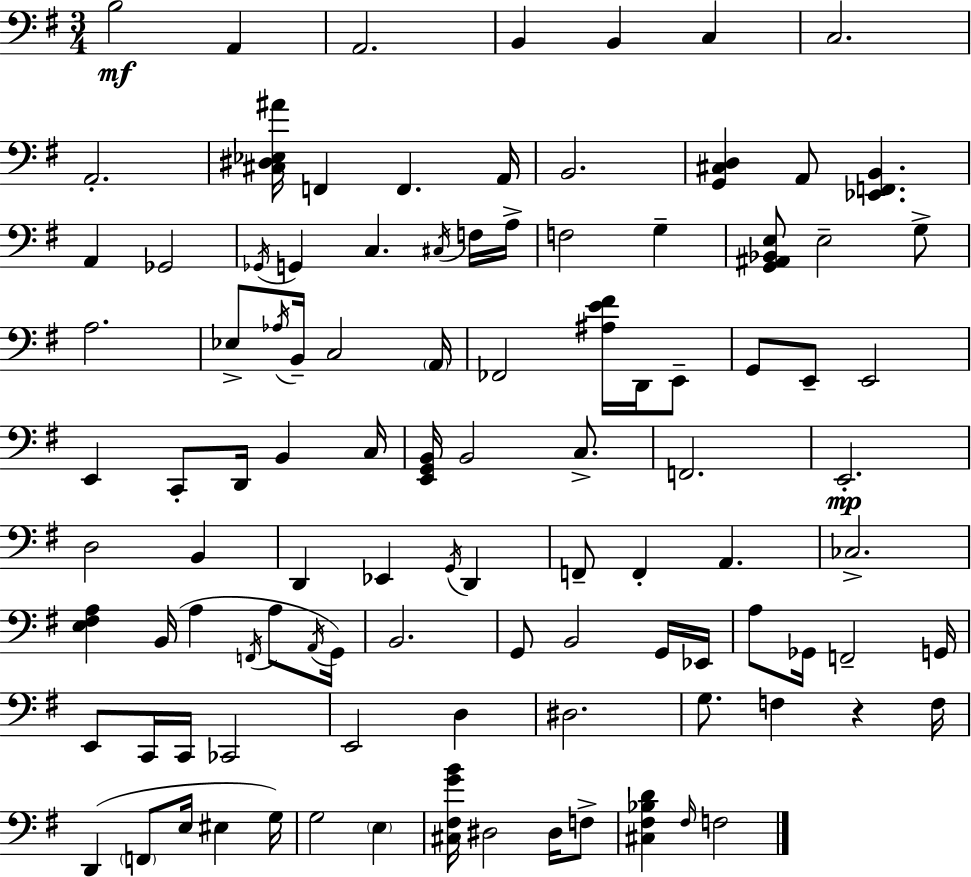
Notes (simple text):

B3/h A2/q A2/h. B2/q B2/q C3/q C3/h. A2/h. [C#3,D#3,Eb3,A#4]/s F2/q F2/q. A2/s B2/h. [G2,C#3,D3]/q A2/e [Eb2,F2,B2]/q. A2/q Gb2/h {Gb2/s} G2/q C3/q. {C#3/s} F3/s A3/s F3/h G3/q [G2,A#2,Bb2,E3]/e E3/h G3/e A3/h. Eb3/e {Ab3/s} B2/s C3/h A2/s Fb2/h [A#3,E4,F#4]/s D2/s E2/e G2/e E2/e E2/h E2/q C2/e D2/s B2/q C3/s [E2,G2,B2]/s B2/h C3/e. F2/h. E2/h. D3/h B2/q D2/q Eb2/q {G2/s} D2/q F2/e F2/q A2/q. Cb3/h. [E3,F#3,A3]/q B2/s A3/q {F2/s} A3/e {A2/s} G2/s B2/h. G2/e B2/h G2/s Eb2/s A3/e Gb2/s F2/h G2/s E2/e C2/s C2/s Cb2/h E2/h D3/q D#3/h. G3/e. F3/q R/q F3/s D2/q F2/e E3/s E#3/q G3/s G3/h E3/q [C#3,F#3,G4,B4]/s D#3/h D#3/s F3/e [C#3,F#3,Bb3,D4]/q {F#3/s} F3/h